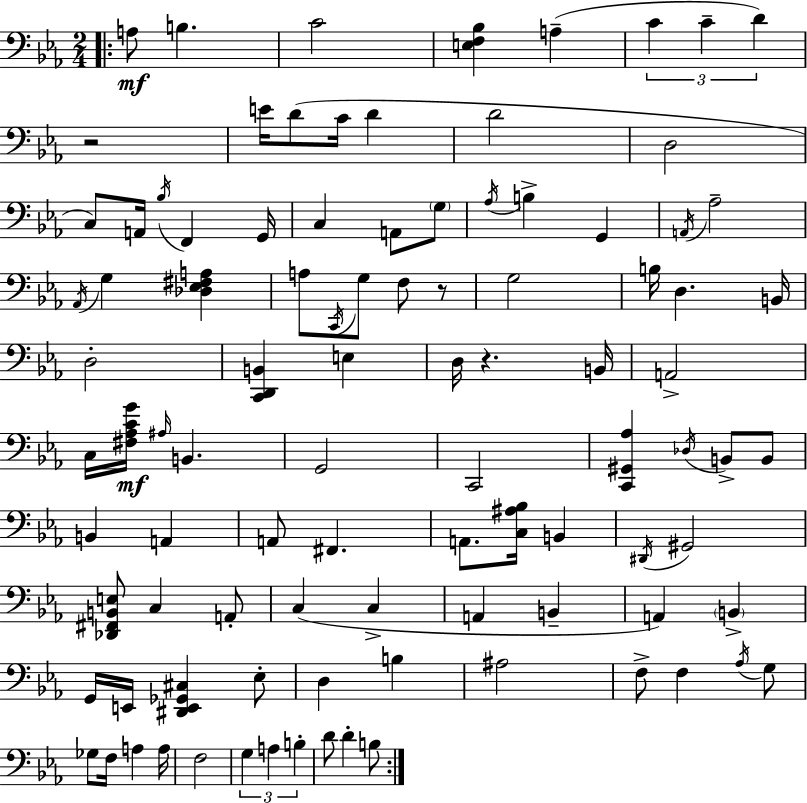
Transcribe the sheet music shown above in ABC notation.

X:1
T:
M:2/4
L:1/8
K:Eb clef=bass
|: !mf!=A, =B,3 | C4 | [=E,F,B,]2 (!tenuto!=A,2 | (3C2 !tenuto!C2 D2) |
z4 | =E/2 (D C/2 D2 | D4 | D,4 |
C,) =A,,/2 {/B,/2} F,,2 G,,/2 | C,2 =A,, G, | {/A,/2} !accent!=B,2 G,,2 | {/=A,,/2} !tenuto!_A,4 |
{/A,,/2} G,2 [_D,E,^F,=A,]2 | =A, {/C,,/2} G, F, z | G,4 | =B,/2 D,3 =B,,/2 |
.D,4 | [C,,D,,=B,,]2 =E,2 | D,/2 z3 =B,,/2 | !accent!=A,,4 |
C,/2 !mf![^F,A,CG]/2 {^A,/2} =B,,3 | G,,4 | C,,4 | [C,,^G,,A,]2 {/_D,/2} !accent!=B,, =B,, |
=B,,2 =A,,2 | =A,, ^F,,3 | =A,,3/2 [C,^A,B,]/2 =B,,2 | {/^D,,/2} ^G,,4 |
[_D,,^F,,=B,,=E,] C,2 .=A,, | (C,2 !accent!C,2 | =A,,2 !tenuto!=B,,2 | =A,,2) !accent!=B,,2 |
G,,/2 =E,,/2 [^D,,=E,,_G,,^C,]2 ._E, | D,2 =B,2 | ^A,4 | !accent!F, F,2 {/A,/2} G, |
_G, F,/2 =A,2 =A,/2 | F,4 | (3G,2 =A,2 .=B,2 | D .D2 =B, :|